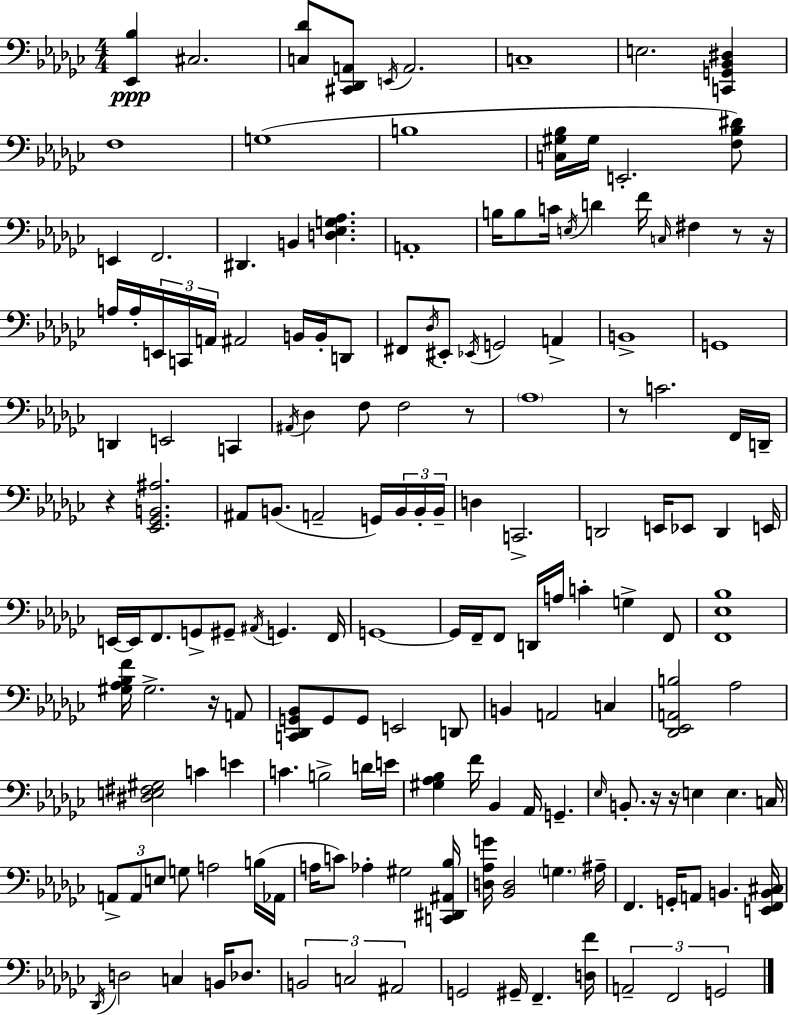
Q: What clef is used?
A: bass